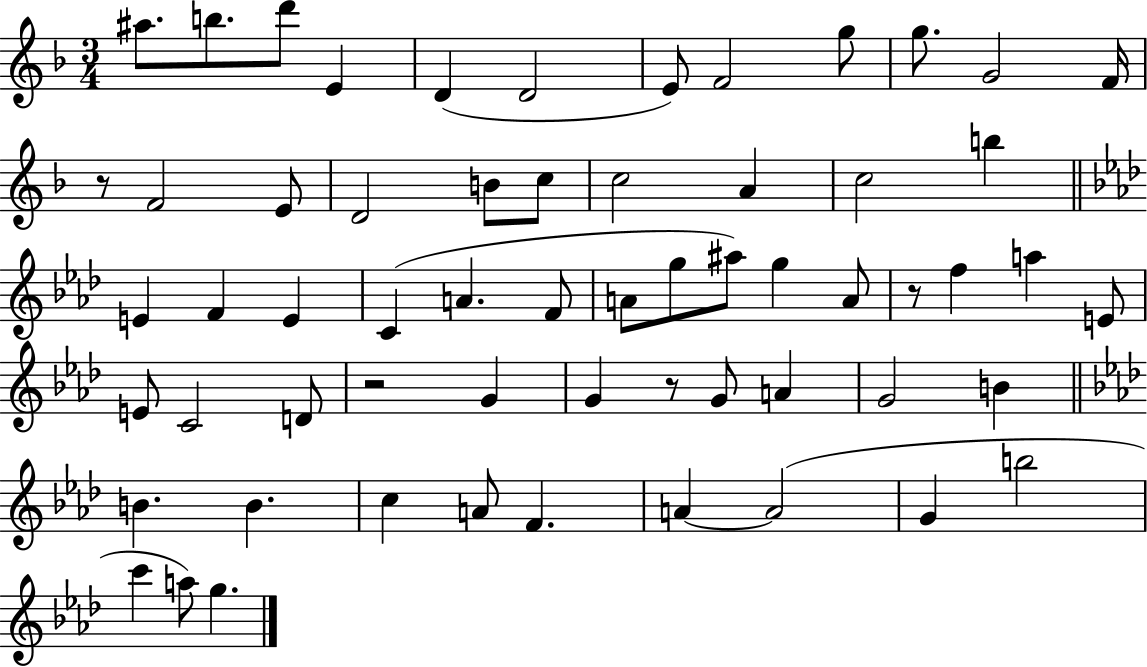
X:1
T:
M:3/4
L:1/8
K:F
^a3/2 =b3/2 d' E2 | (D2 D4 | E) F4 g | g3/2 G4 F/2 |
z F4 E | D4 =B c | c4 A2 | c4 =b2 ||
K:Fm
=E2 F2 =E2 | (C2 =A3 F | =A g ^a) g2 =A | z f2 =a2 =E |
=E C4 =D | z4 G2 | G2 z G =A2 | G4 =B2 ||
K:Fm
=B3 =B3 | c2 =A F3 | =A2- (=A4 | G2 =b4 |
c'2 =a) g3 |]